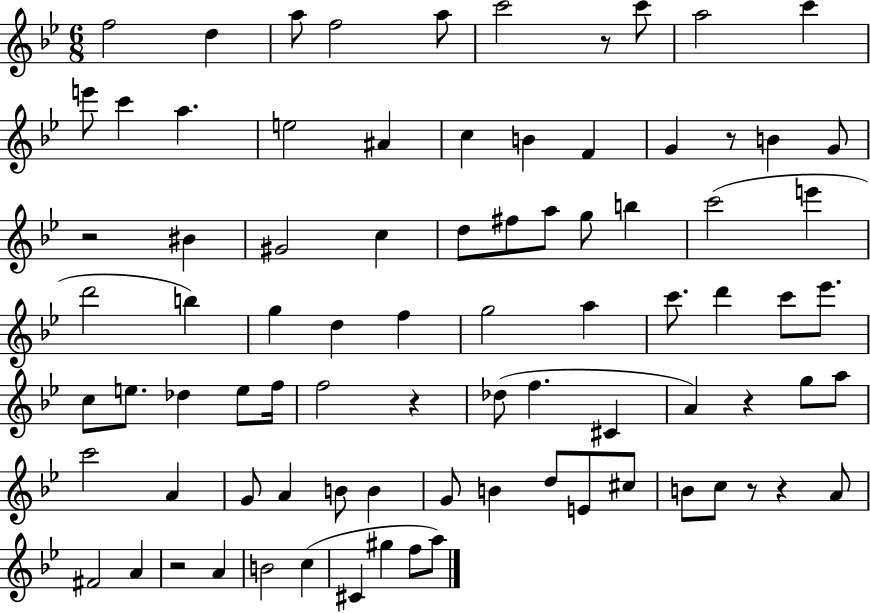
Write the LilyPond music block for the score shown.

{
  \clef treble
  \numericTimeSignature
  \time 6/8
  \key bes \major
  f''2 d''4 | a''8 f''2 a''8 | c'''2 r8 c'''8 | a''2 c'''4 | \break e'''8 c'''4 a''4. | e''2 ais'4 | c''4 b'4 f'4 | g'4 r8 b'4 g'8 | \break r2 bis'4 | gis'2 c''4 | d''8 fis''8 a''8 g''8 b''4 | c'''2( e'''4 | \break d'''2 b''4) | g''4 d''4 f''4 | g''2 a''4 | c'''8. d'''4 c'''8 ees'''8. | \break c''8 e''8. des''4 e''8 f''16 | f''2 r4 | des''8( f''4. cis'4 | a'4) r4 g''8 a''8 | \break c'''2 a'4 | g'8 a'4 b'8 b'4 | g'8 b'4 d''8 e'8 cis''8 | b'8 c''8 r8 r4 a'8 | \break fis'2 a'4 | r2 a'4 | b'2 c''4( | cis'4 gis''4 f''8 a''8) | \break \bar "|."
}